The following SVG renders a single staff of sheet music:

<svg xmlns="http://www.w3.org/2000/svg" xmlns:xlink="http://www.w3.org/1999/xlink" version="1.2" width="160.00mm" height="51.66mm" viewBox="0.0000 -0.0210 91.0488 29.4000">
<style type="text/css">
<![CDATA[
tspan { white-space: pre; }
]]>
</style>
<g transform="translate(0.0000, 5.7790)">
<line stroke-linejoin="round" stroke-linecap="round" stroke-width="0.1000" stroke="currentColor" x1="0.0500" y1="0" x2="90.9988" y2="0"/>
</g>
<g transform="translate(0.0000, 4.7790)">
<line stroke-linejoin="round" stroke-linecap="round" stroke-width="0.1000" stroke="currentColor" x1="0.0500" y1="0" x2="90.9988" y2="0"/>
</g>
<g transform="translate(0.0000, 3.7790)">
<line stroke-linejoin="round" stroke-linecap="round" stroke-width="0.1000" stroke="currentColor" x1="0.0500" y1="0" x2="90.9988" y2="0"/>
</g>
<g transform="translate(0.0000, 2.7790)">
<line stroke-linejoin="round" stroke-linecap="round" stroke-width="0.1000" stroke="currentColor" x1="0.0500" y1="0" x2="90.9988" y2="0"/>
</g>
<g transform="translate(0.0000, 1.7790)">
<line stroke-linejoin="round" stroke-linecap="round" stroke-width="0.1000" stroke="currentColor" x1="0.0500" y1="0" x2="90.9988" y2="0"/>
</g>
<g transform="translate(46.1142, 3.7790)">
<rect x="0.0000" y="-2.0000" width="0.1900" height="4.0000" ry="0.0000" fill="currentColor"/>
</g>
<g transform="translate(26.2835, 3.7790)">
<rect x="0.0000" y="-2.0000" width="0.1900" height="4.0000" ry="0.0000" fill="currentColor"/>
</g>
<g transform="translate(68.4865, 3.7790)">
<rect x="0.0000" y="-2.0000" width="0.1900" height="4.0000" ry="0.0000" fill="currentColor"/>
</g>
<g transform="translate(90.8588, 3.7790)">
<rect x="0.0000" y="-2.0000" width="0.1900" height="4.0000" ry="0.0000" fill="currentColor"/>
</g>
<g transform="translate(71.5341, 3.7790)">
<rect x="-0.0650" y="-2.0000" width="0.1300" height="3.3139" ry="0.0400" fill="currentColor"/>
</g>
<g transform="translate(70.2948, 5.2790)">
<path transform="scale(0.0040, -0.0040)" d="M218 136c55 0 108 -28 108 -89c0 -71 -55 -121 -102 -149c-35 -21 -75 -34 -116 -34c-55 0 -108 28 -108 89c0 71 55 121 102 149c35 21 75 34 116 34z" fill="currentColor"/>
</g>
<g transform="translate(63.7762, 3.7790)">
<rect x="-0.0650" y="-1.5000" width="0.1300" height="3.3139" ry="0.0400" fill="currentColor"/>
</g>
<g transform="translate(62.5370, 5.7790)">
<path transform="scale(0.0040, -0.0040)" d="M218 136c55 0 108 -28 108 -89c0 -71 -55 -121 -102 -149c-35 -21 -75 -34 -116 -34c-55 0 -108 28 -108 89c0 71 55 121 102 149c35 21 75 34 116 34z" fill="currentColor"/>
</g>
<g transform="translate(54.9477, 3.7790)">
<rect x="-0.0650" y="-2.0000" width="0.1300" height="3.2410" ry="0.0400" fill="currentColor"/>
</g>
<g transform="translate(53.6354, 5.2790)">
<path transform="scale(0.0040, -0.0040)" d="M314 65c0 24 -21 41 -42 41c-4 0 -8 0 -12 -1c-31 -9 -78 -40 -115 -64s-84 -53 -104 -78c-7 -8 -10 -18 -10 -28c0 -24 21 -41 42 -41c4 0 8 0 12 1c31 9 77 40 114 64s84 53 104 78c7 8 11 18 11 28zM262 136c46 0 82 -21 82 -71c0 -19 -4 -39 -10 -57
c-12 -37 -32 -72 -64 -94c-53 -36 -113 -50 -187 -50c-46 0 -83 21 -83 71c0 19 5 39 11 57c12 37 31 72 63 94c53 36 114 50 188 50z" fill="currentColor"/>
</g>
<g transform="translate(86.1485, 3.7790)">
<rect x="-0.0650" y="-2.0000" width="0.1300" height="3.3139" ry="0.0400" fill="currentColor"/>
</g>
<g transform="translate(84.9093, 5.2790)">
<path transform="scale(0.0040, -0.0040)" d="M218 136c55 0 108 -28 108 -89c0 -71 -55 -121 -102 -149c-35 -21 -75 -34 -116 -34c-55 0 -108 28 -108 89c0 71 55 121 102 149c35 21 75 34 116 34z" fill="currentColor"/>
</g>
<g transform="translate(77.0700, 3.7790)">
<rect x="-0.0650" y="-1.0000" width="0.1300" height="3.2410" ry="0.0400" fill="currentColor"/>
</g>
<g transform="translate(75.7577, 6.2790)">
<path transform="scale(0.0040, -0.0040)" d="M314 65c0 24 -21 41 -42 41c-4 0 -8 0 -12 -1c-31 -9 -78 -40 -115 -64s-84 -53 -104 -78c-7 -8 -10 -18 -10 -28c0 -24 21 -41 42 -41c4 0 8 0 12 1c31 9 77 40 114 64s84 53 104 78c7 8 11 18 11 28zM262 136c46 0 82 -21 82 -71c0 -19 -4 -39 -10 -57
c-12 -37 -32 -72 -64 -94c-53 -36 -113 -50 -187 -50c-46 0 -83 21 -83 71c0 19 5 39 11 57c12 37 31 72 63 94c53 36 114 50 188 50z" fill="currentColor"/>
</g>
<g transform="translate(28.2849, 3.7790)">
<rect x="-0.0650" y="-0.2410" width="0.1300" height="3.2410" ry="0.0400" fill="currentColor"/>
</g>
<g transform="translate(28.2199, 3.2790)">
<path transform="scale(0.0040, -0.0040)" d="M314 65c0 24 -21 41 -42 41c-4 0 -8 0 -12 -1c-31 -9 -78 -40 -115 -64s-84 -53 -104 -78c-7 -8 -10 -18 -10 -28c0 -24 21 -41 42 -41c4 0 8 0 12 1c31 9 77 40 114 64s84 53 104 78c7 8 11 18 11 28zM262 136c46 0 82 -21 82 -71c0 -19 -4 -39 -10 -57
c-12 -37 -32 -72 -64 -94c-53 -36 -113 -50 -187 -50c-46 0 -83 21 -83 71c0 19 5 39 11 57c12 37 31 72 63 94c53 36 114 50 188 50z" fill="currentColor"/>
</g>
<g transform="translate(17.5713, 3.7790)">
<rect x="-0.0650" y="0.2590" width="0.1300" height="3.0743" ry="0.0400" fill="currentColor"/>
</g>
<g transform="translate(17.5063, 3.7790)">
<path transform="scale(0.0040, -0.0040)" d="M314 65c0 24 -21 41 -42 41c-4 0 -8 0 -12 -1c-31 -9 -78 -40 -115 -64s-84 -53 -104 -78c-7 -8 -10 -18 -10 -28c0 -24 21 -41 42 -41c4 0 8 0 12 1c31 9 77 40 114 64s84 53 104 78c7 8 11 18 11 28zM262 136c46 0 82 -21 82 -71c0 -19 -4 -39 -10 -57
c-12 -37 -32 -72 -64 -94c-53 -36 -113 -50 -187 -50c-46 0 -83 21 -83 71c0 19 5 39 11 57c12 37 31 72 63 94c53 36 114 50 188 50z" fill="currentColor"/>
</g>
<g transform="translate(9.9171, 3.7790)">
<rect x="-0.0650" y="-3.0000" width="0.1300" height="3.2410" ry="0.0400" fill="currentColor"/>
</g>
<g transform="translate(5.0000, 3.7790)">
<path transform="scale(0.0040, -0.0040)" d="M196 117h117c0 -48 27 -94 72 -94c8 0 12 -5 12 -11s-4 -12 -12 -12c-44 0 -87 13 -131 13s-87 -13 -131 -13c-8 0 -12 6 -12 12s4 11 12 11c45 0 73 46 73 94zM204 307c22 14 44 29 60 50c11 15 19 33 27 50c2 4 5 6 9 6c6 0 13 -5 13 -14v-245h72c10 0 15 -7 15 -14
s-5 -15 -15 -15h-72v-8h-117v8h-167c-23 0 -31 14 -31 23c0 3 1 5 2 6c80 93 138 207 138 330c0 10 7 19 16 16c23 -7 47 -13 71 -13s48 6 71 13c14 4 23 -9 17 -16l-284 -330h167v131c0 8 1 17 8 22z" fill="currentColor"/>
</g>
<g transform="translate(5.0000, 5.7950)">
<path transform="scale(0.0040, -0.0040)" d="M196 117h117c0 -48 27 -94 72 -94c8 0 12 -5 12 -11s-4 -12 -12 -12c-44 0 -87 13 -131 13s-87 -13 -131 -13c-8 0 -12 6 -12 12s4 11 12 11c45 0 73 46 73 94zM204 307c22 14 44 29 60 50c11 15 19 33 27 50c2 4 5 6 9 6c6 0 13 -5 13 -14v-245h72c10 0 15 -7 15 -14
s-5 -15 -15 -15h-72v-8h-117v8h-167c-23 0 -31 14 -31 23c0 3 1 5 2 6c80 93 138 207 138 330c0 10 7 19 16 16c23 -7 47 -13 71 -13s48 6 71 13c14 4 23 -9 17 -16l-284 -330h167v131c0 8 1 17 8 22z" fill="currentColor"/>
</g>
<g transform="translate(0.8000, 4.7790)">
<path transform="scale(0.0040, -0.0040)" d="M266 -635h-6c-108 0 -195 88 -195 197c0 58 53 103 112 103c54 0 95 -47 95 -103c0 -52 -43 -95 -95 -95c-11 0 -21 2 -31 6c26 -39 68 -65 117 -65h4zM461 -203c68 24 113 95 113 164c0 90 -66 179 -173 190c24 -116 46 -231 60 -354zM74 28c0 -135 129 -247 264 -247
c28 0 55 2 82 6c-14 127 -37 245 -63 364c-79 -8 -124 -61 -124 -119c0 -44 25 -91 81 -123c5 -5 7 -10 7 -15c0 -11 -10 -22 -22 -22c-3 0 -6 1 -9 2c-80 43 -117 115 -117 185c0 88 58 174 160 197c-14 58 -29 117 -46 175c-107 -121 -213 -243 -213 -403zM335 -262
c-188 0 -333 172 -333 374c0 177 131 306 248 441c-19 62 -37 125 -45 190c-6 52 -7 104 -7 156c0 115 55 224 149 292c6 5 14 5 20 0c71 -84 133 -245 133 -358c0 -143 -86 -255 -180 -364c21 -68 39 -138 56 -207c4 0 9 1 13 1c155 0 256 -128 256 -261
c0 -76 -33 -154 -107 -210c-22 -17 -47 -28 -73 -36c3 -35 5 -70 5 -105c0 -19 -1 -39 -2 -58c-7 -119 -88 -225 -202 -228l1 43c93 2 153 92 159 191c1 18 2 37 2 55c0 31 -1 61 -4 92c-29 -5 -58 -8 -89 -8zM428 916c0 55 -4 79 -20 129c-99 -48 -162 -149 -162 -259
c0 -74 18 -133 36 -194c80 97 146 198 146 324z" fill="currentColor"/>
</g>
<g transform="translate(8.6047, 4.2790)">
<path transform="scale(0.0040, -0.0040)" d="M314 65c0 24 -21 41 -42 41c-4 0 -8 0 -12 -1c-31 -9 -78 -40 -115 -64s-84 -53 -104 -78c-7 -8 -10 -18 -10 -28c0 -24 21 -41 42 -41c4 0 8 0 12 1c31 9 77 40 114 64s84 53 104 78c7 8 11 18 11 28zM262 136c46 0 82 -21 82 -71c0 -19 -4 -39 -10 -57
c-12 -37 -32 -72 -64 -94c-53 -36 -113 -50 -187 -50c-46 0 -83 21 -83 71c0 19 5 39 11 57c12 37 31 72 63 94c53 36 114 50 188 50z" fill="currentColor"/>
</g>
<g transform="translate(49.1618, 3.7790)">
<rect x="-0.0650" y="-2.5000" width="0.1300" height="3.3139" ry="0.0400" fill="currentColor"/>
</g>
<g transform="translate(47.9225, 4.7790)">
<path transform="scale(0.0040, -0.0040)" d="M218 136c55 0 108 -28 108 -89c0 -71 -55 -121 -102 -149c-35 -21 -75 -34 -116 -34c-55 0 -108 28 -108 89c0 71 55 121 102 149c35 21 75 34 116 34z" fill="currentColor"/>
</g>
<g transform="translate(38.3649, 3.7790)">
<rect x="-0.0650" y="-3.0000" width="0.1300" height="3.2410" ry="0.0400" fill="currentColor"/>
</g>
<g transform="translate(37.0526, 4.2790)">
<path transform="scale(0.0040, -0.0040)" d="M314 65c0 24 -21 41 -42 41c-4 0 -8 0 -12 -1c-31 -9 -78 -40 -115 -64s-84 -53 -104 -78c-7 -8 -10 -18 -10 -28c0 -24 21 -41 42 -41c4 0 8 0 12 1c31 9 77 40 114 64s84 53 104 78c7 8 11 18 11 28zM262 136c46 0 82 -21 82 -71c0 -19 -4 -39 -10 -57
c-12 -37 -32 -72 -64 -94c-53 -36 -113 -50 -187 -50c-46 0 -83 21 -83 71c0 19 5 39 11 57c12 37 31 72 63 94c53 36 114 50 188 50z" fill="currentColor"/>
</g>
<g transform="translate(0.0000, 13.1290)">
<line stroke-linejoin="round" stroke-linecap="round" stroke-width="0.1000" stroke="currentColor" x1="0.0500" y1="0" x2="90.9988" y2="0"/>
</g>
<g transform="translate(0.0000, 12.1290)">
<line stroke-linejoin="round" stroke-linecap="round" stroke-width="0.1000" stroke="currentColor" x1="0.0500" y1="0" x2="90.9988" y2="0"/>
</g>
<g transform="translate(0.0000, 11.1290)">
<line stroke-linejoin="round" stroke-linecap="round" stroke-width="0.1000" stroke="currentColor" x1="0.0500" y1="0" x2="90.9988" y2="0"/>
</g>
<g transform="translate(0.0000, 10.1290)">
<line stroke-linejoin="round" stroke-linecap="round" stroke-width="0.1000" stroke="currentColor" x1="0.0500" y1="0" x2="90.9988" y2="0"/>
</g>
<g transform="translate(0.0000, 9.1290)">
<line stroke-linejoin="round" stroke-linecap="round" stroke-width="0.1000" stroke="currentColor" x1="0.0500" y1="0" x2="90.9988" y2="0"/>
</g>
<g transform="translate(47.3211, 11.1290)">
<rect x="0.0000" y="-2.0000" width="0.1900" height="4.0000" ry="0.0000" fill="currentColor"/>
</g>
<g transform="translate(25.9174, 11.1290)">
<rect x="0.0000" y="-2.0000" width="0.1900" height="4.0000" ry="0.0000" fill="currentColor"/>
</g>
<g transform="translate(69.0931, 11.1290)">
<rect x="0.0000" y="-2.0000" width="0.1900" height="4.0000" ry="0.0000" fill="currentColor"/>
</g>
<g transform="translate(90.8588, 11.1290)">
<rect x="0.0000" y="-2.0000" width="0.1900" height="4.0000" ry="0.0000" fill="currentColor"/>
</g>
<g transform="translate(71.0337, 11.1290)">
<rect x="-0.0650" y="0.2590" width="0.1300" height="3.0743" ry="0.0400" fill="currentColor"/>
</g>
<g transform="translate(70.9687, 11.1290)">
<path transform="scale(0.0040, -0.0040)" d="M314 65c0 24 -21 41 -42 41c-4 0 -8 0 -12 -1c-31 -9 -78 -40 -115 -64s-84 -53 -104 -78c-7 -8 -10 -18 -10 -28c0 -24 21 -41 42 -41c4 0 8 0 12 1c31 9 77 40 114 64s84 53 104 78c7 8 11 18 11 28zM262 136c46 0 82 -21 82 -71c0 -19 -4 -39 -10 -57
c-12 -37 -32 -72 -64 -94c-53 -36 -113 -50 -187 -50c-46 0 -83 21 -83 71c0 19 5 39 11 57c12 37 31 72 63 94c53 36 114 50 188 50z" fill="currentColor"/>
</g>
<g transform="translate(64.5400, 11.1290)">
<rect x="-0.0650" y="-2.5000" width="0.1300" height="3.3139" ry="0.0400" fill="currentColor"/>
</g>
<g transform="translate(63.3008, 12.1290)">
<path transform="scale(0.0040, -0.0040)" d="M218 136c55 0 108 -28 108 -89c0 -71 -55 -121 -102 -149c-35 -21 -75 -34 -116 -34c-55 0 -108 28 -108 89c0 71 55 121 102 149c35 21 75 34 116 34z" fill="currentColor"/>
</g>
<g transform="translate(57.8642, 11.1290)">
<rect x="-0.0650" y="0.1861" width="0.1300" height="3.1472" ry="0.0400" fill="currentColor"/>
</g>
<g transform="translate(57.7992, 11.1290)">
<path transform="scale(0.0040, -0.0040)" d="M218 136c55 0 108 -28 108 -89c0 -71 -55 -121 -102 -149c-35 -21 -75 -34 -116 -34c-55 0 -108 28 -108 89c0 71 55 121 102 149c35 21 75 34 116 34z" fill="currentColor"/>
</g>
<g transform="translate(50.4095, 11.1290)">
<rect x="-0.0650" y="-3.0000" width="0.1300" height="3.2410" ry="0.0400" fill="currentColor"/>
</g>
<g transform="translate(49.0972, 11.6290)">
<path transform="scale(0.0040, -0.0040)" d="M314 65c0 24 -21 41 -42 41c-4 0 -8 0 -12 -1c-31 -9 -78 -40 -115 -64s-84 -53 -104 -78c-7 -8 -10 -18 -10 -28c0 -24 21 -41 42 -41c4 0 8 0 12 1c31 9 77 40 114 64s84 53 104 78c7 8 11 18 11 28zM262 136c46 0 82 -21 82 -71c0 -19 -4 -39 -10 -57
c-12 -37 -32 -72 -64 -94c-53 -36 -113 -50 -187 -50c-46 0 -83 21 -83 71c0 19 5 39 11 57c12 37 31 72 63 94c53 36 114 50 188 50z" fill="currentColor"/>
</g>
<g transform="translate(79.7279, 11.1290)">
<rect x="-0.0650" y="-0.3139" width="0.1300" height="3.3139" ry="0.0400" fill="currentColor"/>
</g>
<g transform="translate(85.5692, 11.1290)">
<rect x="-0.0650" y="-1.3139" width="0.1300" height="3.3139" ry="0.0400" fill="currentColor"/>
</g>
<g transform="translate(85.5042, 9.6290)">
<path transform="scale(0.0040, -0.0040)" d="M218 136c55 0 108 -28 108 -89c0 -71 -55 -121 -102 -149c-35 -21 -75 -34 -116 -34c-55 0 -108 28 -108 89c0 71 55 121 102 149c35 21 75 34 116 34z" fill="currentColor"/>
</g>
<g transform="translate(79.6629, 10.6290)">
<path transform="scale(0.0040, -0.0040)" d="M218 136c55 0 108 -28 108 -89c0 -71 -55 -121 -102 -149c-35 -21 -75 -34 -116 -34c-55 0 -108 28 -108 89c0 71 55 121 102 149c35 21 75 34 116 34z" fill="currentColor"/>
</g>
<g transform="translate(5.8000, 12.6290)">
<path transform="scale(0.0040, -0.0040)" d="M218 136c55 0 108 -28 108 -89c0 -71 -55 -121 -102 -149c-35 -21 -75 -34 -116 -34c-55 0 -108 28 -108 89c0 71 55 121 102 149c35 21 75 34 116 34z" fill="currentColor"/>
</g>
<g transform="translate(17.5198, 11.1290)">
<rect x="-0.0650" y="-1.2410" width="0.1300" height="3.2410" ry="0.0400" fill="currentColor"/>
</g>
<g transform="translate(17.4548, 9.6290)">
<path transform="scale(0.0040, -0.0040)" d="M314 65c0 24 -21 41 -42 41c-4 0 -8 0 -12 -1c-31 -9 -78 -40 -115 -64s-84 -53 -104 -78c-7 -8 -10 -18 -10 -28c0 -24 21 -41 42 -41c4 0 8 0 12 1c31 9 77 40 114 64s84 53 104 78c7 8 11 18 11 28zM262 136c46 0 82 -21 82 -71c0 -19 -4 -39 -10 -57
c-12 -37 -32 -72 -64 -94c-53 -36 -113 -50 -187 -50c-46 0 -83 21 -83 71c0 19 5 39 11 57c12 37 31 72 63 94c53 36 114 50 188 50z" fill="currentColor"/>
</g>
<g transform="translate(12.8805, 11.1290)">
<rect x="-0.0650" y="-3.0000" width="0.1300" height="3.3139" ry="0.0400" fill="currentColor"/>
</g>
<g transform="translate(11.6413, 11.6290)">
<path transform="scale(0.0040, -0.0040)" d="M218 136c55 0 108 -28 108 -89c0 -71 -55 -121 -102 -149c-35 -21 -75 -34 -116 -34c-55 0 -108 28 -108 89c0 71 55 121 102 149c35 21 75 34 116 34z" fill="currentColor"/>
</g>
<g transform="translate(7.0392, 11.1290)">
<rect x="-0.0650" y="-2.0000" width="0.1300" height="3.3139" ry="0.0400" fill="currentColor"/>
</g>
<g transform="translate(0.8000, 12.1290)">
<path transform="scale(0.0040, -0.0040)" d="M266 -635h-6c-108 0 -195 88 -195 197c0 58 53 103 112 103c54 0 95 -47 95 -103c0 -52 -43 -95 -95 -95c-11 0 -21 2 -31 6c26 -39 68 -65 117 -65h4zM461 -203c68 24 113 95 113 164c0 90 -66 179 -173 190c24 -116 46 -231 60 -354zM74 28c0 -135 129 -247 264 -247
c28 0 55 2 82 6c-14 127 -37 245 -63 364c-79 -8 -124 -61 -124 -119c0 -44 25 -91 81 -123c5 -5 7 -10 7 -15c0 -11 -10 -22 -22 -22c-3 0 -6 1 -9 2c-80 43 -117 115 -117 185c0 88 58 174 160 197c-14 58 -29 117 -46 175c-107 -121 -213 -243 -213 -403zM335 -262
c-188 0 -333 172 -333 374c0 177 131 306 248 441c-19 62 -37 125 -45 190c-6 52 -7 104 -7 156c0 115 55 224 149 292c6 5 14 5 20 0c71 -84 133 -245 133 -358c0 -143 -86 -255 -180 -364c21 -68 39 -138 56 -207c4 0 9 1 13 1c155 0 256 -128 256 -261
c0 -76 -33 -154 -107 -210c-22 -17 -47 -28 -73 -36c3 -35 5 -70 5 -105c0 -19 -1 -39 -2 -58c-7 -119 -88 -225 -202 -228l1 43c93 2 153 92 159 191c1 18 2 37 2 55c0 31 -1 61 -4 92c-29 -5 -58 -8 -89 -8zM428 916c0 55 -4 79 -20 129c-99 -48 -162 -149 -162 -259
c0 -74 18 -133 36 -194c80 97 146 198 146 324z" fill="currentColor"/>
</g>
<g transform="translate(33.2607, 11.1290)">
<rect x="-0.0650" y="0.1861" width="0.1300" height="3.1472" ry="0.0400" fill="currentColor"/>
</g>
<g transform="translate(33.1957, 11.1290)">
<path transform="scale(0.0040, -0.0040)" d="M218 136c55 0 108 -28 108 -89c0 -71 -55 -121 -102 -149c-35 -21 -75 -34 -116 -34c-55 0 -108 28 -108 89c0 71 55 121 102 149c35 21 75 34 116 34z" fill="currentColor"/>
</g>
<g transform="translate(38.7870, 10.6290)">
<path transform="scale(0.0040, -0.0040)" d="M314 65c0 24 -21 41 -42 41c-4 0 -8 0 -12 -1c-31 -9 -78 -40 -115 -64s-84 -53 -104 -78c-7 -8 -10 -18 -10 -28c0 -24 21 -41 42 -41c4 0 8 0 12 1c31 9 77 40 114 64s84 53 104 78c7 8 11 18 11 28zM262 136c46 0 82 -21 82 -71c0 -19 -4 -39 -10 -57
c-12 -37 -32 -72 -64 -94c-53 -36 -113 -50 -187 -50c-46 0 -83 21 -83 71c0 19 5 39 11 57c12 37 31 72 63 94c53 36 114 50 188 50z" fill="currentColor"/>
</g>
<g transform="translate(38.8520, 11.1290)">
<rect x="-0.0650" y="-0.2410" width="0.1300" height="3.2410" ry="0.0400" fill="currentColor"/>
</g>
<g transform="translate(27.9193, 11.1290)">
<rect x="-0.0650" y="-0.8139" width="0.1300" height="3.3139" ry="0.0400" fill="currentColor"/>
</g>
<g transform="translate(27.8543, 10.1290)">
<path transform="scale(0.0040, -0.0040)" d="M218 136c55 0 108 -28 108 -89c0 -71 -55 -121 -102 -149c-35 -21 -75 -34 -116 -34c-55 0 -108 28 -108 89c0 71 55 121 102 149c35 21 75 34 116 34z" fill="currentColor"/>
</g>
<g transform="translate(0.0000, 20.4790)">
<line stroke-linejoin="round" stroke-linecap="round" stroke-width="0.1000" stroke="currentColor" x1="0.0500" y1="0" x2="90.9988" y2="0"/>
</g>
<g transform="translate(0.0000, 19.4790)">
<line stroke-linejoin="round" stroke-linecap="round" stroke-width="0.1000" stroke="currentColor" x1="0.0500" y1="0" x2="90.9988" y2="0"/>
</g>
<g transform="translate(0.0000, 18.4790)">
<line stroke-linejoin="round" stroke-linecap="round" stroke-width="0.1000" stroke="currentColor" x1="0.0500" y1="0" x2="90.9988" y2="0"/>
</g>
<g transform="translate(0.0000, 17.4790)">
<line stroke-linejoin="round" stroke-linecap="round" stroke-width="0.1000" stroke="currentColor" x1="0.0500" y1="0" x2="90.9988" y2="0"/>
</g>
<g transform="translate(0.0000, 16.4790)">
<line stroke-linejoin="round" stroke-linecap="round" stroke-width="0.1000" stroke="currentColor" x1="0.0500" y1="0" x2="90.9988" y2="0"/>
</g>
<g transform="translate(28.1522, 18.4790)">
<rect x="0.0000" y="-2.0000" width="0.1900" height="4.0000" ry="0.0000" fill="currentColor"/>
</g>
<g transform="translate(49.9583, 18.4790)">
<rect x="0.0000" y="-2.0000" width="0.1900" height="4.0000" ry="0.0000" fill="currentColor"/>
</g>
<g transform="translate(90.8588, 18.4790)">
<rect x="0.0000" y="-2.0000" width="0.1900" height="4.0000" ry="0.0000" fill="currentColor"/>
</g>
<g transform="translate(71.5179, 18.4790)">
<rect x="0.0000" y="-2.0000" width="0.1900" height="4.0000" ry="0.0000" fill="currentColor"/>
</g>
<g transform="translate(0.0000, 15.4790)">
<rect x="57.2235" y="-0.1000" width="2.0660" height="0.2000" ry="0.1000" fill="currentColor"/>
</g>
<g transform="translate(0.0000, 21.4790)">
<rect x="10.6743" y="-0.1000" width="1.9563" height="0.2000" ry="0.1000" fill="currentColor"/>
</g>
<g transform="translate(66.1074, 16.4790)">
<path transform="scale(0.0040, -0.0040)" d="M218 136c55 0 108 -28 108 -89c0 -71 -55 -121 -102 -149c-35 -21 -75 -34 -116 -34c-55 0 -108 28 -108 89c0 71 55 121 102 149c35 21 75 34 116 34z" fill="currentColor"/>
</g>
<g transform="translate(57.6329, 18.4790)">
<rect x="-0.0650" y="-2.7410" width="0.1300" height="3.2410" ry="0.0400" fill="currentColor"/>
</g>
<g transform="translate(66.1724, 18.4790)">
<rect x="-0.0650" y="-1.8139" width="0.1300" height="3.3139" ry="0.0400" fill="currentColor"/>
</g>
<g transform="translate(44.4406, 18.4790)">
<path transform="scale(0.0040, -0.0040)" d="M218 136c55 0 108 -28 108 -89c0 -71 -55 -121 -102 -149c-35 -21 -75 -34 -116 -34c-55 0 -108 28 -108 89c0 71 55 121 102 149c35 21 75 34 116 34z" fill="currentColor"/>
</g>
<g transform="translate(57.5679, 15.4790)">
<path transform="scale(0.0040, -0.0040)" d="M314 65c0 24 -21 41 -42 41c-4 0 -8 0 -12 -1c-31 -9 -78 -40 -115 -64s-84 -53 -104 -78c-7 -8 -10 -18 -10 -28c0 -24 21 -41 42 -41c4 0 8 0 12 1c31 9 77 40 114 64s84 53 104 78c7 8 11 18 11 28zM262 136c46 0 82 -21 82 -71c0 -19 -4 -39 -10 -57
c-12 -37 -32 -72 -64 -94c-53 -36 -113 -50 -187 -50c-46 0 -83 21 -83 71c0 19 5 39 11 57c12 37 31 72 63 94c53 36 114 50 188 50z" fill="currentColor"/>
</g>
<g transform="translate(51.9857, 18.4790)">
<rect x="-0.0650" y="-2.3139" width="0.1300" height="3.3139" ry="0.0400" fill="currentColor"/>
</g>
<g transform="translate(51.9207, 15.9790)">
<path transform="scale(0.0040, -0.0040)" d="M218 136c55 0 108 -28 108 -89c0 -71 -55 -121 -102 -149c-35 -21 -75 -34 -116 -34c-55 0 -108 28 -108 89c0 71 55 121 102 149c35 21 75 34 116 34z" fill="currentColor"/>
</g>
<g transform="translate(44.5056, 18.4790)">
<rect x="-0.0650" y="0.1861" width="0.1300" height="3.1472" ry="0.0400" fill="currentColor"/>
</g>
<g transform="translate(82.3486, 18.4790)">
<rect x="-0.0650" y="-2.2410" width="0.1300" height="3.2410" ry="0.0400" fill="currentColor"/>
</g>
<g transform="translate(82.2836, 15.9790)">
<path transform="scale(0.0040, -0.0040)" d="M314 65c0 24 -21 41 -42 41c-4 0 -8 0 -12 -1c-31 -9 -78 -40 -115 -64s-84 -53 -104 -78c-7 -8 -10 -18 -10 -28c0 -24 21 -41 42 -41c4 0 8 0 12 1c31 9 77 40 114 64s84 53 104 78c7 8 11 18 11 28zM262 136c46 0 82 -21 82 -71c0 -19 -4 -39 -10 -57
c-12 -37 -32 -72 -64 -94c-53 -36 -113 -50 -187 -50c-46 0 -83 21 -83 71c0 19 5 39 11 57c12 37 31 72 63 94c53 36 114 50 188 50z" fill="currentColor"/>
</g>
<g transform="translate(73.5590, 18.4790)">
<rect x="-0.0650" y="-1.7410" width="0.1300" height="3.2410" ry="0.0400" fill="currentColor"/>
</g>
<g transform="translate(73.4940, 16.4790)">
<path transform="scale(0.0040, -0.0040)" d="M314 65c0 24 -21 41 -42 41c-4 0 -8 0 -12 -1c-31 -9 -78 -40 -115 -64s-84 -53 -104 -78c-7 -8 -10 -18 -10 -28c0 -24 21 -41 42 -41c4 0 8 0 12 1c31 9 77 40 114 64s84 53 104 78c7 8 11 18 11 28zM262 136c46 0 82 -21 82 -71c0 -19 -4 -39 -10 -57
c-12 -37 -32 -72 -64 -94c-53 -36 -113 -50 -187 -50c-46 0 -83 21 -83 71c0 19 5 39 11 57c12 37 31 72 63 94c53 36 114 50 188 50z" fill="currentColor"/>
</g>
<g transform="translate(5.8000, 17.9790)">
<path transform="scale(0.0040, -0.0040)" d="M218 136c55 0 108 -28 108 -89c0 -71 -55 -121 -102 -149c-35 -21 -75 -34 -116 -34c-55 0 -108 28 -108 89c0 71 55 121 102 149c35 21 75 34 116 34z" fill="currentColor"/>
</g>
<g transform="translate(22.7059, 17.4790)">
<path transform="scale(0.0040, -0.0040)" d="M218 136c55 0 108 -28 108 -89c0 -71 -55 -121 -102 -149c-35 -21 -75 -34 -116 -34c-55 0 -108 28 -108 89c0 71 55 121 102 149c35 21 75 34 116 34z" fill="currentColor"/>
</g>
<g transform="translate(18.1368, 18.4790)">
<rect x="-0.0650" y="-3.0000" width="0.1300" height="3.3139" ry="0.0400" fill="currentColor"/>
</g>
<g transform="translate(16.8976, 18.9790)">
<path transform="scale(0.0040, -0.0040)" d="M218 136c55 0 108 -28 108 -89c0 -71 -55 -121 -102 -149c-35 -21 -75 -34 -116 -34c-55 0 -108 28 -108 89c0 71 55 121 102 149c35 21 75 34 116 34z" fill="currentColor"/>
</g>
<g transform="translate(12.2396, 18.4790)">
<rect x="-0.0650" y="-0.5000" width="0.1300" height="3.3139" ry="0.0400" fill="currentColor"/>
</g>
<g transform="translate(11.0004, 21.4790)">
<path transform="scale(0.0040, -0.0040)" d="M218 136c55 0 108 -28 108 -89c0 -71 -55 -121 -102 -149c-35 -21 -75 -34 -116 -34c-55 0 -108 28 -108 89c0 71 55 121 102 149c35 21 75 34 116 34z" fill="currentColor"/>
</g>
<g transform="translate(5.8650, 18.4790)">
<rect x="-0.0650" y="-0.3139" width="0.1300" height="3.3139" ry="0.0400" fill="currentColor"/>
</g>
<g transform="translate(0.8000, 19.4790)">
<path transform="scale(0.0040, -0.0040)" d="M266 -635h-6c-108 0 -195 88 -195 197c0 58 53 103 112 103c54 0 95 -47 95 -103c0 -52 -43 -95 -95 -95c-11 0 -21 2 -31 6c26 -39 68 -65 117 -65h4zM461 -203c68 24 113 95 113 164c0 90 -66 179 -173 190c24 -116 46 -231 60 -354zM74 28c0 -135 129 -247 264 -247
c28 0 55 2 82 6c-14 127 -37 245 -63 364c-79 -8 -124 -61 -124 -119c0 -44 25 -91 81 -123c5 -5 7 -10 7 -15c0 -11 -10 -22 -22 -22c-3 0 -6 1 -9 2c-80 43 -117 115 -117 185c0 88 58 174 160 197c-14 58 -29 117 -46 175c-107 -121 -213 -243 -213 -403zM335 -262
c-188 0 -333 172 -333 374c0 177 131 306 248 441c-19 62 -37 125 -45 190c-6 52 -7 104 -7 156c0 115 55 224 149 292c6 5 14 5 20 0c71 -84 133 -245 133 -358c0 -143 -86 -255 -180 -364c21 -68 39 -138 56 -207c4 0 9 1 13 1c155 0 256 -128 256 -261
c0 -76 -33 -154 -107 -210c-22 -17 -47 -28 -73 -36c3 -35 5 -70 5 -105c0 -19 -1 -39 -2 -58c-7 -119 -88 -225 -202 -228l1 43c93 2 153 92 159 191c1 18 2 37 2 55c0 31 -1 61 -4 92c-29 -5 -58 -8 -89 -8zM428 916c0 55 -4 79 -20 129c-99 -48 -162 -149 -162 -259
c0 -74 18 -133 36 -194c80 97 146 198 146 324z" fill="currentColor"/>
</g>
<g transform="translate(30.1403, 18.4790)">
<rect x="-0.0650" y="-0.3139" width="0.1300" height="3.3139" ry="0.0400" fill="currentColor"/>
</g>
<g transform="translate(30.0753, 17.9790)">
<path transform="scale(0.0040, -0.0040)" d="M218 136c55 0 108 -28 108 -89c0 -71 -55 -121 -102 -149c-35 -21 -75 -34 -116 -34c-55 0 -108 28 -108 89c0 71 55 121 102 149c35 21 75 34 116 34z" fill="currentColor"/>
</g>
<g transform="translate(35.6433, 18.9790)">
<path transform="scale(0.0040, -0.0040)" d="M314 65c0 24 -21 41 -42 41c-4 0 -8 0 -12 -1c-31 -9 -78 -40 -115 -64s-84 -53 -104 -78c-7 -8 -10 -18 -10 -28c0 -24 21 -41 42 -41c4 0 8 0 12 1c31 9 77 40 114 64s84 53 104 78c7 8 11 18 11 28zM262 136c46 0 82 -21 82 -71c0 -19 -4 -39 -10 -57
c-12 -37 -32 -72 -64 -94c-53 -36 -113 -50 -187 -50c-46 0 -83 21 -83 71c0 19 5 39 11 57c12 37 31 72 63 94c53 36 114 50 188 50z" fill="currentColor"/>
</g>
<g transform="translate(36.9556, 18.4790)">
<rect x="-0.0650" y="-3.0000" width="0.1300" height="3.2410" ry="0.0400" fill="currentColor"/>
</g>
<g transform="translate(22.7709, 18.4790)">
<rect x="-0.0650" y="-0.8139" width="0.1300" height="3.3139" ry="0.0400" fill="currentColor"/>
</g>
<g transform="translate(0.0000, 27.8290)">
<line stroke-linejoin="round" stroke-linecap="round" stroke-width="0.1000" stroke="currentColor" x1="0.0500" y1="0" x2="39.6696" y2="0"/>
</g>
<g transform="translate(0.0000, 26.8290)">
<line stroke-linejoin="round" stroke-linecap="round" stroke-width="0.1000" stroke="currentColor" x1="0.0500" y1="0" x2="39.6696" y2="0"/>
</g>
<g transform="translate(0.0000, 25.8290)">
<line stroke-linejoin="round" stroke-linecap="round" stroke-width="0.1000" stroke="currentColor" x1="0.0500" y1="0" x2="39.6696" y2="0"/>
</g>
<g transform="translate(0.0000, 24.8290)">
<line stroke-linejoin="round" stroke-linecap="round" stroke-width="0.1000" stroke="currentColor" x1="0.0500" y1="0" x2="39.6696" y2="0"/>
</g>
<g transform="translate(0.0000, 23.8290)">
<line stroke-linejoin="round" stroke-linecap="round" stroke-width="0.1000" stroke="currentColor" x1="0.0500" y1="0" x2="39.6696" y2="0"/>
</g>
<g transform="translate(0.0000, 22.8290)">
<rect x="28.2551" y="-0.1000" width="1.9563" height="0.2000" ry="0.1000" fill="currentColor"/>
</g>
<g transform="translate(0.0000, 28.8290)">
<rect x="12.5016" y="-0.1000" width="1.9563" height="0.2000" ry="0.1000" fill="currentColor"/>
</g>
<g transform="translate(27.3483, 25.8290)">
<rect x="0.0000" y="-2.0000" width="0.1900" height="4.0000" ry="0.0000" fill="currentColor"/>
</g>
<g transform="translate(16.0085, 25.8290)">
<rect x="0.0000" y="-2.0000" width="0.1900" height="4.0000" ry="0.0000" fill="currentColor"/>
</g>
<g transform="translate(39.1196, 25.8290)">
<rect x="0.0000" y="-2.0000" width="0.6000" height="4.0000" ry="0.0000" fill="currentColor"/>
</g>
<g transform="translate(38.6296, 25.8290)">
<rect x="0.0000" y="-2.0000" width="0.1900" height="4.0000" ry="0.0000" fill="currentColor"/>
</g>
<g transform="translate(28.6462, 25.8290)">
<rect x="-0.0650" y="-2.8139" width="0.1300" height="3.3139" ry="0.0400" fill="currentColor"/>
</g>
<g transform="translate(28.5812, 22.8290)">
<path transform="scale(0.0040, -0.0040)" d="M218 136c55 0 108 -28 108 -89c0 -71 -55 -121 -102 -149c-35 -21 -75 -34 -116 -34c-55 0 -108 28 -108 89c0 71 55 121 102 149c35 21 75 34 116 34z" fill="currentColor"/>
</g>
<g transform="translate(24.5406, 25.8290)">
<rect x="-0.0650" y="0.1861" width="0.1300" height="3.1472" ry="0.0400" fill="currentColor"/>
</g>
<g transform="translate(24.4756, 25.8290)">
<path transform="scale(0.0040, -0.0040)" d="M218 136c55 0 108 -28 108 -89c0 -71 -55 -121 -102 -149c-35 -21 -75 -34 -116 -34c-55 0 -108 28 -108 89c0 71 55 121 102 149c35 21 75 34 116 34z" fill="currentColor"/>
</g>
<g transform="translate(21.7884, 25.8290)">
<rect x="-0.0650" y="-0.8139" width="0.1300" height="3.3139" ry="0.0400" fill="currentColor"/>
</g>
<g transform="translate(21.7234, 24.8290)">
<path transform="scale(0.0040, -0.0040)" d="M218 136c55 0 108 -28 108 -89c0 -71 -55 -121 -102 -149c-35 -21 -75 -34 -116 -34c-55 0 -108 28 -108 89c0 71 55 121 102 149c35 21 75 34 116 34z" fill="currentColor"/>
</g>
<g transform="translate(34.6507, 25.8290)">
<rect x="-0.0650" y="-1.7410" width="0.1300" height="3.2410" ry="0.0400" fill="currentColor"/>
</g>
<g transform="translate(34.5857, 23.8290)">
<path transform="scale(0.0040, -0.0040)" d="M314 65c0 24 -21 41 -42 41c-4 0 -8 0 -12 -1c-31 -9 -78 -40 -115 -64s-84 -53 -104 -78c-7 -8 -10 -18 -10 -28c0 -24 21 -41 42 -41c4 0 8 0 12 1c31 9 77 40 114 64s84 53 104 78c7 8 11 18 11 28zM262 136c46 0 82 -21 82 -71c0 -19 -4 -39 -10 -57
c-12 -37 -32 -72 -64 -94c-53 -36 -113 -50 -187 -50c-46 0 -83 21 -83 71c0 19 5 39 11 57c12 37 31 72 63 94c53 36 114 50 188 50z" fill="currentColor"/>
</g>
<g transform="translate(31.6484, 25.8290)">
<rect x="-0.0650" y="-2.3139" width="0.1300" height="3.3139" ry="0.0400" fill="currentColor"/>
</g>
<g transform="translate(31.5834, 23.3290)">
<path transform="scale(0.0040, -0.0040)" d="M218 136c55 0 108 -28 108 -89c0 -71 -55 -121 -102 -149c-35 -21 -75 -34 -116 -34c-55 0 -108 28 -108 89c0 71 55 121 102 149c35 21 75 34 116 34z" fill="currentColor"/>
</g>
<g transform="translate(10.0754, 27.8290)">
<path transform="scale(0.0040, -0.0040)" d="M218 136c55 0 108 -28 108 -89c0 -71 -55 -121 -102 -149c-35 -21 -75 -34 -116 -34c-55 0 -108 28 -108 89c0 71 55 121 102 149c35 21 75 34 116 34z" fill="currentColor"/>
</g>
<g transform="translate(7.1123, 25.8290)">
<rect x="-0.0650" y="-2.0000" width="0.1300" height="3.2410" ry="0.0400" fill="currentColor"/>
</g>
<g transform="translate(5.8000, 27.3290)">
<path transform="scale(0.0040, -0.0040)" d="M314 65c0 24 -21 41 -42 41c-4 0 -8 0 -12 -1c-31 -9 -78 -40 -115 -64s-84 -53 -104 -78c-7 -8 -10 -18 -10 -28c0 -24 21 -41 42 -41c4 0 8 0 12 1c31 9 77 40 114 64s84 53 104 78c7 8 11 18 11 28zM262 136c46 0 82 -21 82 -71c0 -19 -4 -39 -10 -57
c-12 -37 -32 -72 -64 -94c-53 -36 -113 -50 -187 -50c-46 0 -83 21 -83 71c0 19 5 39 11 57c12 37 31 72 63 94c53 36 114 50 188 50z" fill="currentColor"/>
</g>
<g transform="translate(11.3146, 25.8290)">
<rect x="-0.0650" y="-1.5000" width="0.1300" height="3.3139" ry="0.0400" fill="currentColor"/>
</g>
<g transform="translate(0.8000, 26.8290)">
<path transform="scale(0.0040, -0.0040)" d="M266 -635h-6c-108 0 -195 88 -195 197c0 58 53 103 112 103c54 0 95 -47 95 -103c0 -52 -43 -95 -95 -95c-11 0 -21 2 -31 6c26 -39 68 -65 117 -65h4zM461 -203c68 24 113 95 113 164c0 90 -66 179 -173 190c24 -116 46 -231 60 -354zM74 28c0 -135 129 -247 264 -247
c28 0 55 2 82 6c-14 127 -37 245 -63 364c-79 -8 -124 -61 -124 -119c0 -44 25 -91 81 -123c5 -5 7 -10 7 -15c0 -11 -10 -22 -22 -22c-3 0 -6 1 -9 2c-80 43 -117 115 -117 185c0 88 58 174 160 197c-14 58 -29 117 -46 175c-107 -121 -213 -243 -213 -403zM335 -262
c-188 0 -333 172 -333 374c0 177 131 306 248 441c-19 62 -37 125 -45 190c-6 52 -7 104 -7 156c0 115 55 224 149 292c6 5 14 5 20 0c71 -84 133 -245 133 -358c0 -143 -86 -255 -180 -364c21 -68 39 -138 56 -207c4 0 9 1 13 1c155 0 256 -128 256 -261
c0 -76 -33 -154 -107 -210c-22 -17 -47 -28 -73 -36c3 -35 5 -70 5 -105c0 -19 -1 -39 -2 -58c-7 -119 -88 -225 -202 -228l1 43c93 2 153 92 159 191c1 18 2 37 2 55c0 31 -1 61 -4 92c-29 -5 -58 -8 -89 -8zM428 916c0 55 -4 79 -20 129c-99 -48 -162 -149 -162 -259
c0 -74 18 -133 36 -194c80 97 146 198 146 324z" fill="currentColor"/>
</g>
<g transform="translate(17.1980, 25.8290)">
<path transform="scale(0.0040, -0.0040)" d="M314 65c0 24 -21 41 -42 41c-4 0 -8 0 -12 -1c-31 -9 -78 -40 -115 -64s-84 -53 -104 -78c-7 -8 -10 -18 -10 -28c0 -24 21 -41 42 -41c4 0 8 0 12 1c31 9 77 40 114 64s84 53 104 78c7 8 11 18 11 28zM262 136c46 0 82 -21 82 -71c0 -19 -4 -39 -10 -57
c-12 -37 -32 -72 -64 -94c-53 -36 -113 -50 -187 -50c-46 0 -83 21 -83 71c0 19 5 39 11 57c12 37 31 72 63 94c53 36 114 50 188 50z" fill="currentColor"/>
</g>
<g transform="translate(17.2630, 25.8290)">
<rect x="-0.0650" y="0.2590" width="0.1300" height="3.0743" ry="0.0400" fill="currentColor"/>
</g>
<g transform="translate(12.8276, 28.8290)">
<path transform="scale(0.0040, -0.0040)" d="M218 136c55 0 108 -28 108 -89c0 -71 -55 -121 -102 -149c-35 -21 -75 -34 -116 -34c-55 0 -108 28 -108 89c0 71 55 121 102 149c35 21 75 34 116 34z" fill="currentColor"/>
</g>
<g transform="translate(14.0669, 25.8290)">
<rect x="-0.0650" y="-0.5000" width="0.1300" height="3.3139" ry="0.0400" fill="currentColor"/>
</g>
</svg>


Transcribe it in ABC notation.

X:1
T:
M:4/4
L:1/8
K:C
A4 B4 | c4 A4 | G2 F4 E2 | F2 D4 F2 |
F2 A2 e4 | d2 B2 c4 | A4 B2 G2 | B4 c2 e2 |
c2 C2 A2 d2 | c2 A4 B2 | g2 a4 f2 | f4 g4 |
F4 E2 C2 | B4 d2 B2 | a2 g2 f4 |]